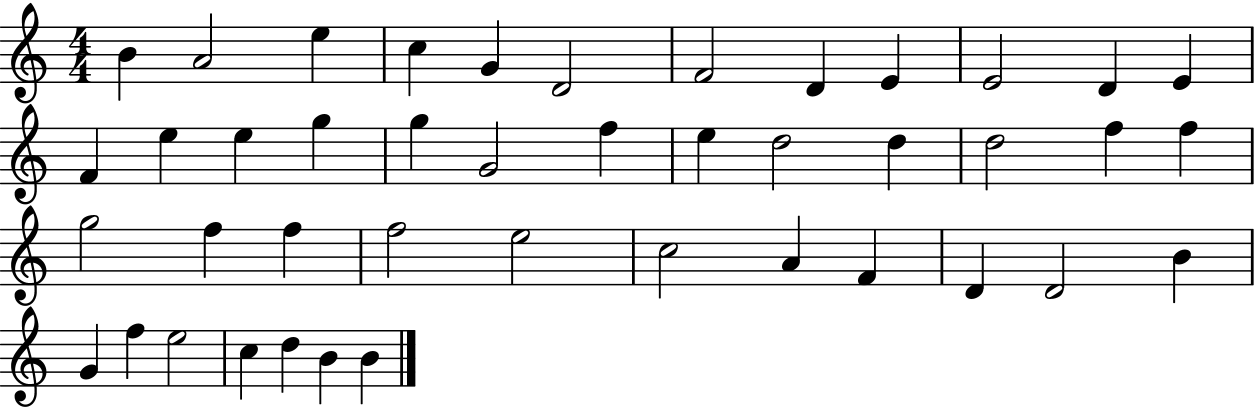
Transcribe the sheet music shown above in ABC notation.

X:1
T:
M:4/4
L:1/8
K:C
B2 A4 e2 | c2 G2 D4 | F4 D2 E2 | E4 D2 E2 |
F2 e2 e2 g2 | g2 G4 f2 | e2 d4 d2 | d4 f2 f2 |
g4 f2 f2 | f4 e4 | c4 A2 F2 | D2 D4 B2 |
G2 f2 e4 | c2 d2 B2 B2 |]